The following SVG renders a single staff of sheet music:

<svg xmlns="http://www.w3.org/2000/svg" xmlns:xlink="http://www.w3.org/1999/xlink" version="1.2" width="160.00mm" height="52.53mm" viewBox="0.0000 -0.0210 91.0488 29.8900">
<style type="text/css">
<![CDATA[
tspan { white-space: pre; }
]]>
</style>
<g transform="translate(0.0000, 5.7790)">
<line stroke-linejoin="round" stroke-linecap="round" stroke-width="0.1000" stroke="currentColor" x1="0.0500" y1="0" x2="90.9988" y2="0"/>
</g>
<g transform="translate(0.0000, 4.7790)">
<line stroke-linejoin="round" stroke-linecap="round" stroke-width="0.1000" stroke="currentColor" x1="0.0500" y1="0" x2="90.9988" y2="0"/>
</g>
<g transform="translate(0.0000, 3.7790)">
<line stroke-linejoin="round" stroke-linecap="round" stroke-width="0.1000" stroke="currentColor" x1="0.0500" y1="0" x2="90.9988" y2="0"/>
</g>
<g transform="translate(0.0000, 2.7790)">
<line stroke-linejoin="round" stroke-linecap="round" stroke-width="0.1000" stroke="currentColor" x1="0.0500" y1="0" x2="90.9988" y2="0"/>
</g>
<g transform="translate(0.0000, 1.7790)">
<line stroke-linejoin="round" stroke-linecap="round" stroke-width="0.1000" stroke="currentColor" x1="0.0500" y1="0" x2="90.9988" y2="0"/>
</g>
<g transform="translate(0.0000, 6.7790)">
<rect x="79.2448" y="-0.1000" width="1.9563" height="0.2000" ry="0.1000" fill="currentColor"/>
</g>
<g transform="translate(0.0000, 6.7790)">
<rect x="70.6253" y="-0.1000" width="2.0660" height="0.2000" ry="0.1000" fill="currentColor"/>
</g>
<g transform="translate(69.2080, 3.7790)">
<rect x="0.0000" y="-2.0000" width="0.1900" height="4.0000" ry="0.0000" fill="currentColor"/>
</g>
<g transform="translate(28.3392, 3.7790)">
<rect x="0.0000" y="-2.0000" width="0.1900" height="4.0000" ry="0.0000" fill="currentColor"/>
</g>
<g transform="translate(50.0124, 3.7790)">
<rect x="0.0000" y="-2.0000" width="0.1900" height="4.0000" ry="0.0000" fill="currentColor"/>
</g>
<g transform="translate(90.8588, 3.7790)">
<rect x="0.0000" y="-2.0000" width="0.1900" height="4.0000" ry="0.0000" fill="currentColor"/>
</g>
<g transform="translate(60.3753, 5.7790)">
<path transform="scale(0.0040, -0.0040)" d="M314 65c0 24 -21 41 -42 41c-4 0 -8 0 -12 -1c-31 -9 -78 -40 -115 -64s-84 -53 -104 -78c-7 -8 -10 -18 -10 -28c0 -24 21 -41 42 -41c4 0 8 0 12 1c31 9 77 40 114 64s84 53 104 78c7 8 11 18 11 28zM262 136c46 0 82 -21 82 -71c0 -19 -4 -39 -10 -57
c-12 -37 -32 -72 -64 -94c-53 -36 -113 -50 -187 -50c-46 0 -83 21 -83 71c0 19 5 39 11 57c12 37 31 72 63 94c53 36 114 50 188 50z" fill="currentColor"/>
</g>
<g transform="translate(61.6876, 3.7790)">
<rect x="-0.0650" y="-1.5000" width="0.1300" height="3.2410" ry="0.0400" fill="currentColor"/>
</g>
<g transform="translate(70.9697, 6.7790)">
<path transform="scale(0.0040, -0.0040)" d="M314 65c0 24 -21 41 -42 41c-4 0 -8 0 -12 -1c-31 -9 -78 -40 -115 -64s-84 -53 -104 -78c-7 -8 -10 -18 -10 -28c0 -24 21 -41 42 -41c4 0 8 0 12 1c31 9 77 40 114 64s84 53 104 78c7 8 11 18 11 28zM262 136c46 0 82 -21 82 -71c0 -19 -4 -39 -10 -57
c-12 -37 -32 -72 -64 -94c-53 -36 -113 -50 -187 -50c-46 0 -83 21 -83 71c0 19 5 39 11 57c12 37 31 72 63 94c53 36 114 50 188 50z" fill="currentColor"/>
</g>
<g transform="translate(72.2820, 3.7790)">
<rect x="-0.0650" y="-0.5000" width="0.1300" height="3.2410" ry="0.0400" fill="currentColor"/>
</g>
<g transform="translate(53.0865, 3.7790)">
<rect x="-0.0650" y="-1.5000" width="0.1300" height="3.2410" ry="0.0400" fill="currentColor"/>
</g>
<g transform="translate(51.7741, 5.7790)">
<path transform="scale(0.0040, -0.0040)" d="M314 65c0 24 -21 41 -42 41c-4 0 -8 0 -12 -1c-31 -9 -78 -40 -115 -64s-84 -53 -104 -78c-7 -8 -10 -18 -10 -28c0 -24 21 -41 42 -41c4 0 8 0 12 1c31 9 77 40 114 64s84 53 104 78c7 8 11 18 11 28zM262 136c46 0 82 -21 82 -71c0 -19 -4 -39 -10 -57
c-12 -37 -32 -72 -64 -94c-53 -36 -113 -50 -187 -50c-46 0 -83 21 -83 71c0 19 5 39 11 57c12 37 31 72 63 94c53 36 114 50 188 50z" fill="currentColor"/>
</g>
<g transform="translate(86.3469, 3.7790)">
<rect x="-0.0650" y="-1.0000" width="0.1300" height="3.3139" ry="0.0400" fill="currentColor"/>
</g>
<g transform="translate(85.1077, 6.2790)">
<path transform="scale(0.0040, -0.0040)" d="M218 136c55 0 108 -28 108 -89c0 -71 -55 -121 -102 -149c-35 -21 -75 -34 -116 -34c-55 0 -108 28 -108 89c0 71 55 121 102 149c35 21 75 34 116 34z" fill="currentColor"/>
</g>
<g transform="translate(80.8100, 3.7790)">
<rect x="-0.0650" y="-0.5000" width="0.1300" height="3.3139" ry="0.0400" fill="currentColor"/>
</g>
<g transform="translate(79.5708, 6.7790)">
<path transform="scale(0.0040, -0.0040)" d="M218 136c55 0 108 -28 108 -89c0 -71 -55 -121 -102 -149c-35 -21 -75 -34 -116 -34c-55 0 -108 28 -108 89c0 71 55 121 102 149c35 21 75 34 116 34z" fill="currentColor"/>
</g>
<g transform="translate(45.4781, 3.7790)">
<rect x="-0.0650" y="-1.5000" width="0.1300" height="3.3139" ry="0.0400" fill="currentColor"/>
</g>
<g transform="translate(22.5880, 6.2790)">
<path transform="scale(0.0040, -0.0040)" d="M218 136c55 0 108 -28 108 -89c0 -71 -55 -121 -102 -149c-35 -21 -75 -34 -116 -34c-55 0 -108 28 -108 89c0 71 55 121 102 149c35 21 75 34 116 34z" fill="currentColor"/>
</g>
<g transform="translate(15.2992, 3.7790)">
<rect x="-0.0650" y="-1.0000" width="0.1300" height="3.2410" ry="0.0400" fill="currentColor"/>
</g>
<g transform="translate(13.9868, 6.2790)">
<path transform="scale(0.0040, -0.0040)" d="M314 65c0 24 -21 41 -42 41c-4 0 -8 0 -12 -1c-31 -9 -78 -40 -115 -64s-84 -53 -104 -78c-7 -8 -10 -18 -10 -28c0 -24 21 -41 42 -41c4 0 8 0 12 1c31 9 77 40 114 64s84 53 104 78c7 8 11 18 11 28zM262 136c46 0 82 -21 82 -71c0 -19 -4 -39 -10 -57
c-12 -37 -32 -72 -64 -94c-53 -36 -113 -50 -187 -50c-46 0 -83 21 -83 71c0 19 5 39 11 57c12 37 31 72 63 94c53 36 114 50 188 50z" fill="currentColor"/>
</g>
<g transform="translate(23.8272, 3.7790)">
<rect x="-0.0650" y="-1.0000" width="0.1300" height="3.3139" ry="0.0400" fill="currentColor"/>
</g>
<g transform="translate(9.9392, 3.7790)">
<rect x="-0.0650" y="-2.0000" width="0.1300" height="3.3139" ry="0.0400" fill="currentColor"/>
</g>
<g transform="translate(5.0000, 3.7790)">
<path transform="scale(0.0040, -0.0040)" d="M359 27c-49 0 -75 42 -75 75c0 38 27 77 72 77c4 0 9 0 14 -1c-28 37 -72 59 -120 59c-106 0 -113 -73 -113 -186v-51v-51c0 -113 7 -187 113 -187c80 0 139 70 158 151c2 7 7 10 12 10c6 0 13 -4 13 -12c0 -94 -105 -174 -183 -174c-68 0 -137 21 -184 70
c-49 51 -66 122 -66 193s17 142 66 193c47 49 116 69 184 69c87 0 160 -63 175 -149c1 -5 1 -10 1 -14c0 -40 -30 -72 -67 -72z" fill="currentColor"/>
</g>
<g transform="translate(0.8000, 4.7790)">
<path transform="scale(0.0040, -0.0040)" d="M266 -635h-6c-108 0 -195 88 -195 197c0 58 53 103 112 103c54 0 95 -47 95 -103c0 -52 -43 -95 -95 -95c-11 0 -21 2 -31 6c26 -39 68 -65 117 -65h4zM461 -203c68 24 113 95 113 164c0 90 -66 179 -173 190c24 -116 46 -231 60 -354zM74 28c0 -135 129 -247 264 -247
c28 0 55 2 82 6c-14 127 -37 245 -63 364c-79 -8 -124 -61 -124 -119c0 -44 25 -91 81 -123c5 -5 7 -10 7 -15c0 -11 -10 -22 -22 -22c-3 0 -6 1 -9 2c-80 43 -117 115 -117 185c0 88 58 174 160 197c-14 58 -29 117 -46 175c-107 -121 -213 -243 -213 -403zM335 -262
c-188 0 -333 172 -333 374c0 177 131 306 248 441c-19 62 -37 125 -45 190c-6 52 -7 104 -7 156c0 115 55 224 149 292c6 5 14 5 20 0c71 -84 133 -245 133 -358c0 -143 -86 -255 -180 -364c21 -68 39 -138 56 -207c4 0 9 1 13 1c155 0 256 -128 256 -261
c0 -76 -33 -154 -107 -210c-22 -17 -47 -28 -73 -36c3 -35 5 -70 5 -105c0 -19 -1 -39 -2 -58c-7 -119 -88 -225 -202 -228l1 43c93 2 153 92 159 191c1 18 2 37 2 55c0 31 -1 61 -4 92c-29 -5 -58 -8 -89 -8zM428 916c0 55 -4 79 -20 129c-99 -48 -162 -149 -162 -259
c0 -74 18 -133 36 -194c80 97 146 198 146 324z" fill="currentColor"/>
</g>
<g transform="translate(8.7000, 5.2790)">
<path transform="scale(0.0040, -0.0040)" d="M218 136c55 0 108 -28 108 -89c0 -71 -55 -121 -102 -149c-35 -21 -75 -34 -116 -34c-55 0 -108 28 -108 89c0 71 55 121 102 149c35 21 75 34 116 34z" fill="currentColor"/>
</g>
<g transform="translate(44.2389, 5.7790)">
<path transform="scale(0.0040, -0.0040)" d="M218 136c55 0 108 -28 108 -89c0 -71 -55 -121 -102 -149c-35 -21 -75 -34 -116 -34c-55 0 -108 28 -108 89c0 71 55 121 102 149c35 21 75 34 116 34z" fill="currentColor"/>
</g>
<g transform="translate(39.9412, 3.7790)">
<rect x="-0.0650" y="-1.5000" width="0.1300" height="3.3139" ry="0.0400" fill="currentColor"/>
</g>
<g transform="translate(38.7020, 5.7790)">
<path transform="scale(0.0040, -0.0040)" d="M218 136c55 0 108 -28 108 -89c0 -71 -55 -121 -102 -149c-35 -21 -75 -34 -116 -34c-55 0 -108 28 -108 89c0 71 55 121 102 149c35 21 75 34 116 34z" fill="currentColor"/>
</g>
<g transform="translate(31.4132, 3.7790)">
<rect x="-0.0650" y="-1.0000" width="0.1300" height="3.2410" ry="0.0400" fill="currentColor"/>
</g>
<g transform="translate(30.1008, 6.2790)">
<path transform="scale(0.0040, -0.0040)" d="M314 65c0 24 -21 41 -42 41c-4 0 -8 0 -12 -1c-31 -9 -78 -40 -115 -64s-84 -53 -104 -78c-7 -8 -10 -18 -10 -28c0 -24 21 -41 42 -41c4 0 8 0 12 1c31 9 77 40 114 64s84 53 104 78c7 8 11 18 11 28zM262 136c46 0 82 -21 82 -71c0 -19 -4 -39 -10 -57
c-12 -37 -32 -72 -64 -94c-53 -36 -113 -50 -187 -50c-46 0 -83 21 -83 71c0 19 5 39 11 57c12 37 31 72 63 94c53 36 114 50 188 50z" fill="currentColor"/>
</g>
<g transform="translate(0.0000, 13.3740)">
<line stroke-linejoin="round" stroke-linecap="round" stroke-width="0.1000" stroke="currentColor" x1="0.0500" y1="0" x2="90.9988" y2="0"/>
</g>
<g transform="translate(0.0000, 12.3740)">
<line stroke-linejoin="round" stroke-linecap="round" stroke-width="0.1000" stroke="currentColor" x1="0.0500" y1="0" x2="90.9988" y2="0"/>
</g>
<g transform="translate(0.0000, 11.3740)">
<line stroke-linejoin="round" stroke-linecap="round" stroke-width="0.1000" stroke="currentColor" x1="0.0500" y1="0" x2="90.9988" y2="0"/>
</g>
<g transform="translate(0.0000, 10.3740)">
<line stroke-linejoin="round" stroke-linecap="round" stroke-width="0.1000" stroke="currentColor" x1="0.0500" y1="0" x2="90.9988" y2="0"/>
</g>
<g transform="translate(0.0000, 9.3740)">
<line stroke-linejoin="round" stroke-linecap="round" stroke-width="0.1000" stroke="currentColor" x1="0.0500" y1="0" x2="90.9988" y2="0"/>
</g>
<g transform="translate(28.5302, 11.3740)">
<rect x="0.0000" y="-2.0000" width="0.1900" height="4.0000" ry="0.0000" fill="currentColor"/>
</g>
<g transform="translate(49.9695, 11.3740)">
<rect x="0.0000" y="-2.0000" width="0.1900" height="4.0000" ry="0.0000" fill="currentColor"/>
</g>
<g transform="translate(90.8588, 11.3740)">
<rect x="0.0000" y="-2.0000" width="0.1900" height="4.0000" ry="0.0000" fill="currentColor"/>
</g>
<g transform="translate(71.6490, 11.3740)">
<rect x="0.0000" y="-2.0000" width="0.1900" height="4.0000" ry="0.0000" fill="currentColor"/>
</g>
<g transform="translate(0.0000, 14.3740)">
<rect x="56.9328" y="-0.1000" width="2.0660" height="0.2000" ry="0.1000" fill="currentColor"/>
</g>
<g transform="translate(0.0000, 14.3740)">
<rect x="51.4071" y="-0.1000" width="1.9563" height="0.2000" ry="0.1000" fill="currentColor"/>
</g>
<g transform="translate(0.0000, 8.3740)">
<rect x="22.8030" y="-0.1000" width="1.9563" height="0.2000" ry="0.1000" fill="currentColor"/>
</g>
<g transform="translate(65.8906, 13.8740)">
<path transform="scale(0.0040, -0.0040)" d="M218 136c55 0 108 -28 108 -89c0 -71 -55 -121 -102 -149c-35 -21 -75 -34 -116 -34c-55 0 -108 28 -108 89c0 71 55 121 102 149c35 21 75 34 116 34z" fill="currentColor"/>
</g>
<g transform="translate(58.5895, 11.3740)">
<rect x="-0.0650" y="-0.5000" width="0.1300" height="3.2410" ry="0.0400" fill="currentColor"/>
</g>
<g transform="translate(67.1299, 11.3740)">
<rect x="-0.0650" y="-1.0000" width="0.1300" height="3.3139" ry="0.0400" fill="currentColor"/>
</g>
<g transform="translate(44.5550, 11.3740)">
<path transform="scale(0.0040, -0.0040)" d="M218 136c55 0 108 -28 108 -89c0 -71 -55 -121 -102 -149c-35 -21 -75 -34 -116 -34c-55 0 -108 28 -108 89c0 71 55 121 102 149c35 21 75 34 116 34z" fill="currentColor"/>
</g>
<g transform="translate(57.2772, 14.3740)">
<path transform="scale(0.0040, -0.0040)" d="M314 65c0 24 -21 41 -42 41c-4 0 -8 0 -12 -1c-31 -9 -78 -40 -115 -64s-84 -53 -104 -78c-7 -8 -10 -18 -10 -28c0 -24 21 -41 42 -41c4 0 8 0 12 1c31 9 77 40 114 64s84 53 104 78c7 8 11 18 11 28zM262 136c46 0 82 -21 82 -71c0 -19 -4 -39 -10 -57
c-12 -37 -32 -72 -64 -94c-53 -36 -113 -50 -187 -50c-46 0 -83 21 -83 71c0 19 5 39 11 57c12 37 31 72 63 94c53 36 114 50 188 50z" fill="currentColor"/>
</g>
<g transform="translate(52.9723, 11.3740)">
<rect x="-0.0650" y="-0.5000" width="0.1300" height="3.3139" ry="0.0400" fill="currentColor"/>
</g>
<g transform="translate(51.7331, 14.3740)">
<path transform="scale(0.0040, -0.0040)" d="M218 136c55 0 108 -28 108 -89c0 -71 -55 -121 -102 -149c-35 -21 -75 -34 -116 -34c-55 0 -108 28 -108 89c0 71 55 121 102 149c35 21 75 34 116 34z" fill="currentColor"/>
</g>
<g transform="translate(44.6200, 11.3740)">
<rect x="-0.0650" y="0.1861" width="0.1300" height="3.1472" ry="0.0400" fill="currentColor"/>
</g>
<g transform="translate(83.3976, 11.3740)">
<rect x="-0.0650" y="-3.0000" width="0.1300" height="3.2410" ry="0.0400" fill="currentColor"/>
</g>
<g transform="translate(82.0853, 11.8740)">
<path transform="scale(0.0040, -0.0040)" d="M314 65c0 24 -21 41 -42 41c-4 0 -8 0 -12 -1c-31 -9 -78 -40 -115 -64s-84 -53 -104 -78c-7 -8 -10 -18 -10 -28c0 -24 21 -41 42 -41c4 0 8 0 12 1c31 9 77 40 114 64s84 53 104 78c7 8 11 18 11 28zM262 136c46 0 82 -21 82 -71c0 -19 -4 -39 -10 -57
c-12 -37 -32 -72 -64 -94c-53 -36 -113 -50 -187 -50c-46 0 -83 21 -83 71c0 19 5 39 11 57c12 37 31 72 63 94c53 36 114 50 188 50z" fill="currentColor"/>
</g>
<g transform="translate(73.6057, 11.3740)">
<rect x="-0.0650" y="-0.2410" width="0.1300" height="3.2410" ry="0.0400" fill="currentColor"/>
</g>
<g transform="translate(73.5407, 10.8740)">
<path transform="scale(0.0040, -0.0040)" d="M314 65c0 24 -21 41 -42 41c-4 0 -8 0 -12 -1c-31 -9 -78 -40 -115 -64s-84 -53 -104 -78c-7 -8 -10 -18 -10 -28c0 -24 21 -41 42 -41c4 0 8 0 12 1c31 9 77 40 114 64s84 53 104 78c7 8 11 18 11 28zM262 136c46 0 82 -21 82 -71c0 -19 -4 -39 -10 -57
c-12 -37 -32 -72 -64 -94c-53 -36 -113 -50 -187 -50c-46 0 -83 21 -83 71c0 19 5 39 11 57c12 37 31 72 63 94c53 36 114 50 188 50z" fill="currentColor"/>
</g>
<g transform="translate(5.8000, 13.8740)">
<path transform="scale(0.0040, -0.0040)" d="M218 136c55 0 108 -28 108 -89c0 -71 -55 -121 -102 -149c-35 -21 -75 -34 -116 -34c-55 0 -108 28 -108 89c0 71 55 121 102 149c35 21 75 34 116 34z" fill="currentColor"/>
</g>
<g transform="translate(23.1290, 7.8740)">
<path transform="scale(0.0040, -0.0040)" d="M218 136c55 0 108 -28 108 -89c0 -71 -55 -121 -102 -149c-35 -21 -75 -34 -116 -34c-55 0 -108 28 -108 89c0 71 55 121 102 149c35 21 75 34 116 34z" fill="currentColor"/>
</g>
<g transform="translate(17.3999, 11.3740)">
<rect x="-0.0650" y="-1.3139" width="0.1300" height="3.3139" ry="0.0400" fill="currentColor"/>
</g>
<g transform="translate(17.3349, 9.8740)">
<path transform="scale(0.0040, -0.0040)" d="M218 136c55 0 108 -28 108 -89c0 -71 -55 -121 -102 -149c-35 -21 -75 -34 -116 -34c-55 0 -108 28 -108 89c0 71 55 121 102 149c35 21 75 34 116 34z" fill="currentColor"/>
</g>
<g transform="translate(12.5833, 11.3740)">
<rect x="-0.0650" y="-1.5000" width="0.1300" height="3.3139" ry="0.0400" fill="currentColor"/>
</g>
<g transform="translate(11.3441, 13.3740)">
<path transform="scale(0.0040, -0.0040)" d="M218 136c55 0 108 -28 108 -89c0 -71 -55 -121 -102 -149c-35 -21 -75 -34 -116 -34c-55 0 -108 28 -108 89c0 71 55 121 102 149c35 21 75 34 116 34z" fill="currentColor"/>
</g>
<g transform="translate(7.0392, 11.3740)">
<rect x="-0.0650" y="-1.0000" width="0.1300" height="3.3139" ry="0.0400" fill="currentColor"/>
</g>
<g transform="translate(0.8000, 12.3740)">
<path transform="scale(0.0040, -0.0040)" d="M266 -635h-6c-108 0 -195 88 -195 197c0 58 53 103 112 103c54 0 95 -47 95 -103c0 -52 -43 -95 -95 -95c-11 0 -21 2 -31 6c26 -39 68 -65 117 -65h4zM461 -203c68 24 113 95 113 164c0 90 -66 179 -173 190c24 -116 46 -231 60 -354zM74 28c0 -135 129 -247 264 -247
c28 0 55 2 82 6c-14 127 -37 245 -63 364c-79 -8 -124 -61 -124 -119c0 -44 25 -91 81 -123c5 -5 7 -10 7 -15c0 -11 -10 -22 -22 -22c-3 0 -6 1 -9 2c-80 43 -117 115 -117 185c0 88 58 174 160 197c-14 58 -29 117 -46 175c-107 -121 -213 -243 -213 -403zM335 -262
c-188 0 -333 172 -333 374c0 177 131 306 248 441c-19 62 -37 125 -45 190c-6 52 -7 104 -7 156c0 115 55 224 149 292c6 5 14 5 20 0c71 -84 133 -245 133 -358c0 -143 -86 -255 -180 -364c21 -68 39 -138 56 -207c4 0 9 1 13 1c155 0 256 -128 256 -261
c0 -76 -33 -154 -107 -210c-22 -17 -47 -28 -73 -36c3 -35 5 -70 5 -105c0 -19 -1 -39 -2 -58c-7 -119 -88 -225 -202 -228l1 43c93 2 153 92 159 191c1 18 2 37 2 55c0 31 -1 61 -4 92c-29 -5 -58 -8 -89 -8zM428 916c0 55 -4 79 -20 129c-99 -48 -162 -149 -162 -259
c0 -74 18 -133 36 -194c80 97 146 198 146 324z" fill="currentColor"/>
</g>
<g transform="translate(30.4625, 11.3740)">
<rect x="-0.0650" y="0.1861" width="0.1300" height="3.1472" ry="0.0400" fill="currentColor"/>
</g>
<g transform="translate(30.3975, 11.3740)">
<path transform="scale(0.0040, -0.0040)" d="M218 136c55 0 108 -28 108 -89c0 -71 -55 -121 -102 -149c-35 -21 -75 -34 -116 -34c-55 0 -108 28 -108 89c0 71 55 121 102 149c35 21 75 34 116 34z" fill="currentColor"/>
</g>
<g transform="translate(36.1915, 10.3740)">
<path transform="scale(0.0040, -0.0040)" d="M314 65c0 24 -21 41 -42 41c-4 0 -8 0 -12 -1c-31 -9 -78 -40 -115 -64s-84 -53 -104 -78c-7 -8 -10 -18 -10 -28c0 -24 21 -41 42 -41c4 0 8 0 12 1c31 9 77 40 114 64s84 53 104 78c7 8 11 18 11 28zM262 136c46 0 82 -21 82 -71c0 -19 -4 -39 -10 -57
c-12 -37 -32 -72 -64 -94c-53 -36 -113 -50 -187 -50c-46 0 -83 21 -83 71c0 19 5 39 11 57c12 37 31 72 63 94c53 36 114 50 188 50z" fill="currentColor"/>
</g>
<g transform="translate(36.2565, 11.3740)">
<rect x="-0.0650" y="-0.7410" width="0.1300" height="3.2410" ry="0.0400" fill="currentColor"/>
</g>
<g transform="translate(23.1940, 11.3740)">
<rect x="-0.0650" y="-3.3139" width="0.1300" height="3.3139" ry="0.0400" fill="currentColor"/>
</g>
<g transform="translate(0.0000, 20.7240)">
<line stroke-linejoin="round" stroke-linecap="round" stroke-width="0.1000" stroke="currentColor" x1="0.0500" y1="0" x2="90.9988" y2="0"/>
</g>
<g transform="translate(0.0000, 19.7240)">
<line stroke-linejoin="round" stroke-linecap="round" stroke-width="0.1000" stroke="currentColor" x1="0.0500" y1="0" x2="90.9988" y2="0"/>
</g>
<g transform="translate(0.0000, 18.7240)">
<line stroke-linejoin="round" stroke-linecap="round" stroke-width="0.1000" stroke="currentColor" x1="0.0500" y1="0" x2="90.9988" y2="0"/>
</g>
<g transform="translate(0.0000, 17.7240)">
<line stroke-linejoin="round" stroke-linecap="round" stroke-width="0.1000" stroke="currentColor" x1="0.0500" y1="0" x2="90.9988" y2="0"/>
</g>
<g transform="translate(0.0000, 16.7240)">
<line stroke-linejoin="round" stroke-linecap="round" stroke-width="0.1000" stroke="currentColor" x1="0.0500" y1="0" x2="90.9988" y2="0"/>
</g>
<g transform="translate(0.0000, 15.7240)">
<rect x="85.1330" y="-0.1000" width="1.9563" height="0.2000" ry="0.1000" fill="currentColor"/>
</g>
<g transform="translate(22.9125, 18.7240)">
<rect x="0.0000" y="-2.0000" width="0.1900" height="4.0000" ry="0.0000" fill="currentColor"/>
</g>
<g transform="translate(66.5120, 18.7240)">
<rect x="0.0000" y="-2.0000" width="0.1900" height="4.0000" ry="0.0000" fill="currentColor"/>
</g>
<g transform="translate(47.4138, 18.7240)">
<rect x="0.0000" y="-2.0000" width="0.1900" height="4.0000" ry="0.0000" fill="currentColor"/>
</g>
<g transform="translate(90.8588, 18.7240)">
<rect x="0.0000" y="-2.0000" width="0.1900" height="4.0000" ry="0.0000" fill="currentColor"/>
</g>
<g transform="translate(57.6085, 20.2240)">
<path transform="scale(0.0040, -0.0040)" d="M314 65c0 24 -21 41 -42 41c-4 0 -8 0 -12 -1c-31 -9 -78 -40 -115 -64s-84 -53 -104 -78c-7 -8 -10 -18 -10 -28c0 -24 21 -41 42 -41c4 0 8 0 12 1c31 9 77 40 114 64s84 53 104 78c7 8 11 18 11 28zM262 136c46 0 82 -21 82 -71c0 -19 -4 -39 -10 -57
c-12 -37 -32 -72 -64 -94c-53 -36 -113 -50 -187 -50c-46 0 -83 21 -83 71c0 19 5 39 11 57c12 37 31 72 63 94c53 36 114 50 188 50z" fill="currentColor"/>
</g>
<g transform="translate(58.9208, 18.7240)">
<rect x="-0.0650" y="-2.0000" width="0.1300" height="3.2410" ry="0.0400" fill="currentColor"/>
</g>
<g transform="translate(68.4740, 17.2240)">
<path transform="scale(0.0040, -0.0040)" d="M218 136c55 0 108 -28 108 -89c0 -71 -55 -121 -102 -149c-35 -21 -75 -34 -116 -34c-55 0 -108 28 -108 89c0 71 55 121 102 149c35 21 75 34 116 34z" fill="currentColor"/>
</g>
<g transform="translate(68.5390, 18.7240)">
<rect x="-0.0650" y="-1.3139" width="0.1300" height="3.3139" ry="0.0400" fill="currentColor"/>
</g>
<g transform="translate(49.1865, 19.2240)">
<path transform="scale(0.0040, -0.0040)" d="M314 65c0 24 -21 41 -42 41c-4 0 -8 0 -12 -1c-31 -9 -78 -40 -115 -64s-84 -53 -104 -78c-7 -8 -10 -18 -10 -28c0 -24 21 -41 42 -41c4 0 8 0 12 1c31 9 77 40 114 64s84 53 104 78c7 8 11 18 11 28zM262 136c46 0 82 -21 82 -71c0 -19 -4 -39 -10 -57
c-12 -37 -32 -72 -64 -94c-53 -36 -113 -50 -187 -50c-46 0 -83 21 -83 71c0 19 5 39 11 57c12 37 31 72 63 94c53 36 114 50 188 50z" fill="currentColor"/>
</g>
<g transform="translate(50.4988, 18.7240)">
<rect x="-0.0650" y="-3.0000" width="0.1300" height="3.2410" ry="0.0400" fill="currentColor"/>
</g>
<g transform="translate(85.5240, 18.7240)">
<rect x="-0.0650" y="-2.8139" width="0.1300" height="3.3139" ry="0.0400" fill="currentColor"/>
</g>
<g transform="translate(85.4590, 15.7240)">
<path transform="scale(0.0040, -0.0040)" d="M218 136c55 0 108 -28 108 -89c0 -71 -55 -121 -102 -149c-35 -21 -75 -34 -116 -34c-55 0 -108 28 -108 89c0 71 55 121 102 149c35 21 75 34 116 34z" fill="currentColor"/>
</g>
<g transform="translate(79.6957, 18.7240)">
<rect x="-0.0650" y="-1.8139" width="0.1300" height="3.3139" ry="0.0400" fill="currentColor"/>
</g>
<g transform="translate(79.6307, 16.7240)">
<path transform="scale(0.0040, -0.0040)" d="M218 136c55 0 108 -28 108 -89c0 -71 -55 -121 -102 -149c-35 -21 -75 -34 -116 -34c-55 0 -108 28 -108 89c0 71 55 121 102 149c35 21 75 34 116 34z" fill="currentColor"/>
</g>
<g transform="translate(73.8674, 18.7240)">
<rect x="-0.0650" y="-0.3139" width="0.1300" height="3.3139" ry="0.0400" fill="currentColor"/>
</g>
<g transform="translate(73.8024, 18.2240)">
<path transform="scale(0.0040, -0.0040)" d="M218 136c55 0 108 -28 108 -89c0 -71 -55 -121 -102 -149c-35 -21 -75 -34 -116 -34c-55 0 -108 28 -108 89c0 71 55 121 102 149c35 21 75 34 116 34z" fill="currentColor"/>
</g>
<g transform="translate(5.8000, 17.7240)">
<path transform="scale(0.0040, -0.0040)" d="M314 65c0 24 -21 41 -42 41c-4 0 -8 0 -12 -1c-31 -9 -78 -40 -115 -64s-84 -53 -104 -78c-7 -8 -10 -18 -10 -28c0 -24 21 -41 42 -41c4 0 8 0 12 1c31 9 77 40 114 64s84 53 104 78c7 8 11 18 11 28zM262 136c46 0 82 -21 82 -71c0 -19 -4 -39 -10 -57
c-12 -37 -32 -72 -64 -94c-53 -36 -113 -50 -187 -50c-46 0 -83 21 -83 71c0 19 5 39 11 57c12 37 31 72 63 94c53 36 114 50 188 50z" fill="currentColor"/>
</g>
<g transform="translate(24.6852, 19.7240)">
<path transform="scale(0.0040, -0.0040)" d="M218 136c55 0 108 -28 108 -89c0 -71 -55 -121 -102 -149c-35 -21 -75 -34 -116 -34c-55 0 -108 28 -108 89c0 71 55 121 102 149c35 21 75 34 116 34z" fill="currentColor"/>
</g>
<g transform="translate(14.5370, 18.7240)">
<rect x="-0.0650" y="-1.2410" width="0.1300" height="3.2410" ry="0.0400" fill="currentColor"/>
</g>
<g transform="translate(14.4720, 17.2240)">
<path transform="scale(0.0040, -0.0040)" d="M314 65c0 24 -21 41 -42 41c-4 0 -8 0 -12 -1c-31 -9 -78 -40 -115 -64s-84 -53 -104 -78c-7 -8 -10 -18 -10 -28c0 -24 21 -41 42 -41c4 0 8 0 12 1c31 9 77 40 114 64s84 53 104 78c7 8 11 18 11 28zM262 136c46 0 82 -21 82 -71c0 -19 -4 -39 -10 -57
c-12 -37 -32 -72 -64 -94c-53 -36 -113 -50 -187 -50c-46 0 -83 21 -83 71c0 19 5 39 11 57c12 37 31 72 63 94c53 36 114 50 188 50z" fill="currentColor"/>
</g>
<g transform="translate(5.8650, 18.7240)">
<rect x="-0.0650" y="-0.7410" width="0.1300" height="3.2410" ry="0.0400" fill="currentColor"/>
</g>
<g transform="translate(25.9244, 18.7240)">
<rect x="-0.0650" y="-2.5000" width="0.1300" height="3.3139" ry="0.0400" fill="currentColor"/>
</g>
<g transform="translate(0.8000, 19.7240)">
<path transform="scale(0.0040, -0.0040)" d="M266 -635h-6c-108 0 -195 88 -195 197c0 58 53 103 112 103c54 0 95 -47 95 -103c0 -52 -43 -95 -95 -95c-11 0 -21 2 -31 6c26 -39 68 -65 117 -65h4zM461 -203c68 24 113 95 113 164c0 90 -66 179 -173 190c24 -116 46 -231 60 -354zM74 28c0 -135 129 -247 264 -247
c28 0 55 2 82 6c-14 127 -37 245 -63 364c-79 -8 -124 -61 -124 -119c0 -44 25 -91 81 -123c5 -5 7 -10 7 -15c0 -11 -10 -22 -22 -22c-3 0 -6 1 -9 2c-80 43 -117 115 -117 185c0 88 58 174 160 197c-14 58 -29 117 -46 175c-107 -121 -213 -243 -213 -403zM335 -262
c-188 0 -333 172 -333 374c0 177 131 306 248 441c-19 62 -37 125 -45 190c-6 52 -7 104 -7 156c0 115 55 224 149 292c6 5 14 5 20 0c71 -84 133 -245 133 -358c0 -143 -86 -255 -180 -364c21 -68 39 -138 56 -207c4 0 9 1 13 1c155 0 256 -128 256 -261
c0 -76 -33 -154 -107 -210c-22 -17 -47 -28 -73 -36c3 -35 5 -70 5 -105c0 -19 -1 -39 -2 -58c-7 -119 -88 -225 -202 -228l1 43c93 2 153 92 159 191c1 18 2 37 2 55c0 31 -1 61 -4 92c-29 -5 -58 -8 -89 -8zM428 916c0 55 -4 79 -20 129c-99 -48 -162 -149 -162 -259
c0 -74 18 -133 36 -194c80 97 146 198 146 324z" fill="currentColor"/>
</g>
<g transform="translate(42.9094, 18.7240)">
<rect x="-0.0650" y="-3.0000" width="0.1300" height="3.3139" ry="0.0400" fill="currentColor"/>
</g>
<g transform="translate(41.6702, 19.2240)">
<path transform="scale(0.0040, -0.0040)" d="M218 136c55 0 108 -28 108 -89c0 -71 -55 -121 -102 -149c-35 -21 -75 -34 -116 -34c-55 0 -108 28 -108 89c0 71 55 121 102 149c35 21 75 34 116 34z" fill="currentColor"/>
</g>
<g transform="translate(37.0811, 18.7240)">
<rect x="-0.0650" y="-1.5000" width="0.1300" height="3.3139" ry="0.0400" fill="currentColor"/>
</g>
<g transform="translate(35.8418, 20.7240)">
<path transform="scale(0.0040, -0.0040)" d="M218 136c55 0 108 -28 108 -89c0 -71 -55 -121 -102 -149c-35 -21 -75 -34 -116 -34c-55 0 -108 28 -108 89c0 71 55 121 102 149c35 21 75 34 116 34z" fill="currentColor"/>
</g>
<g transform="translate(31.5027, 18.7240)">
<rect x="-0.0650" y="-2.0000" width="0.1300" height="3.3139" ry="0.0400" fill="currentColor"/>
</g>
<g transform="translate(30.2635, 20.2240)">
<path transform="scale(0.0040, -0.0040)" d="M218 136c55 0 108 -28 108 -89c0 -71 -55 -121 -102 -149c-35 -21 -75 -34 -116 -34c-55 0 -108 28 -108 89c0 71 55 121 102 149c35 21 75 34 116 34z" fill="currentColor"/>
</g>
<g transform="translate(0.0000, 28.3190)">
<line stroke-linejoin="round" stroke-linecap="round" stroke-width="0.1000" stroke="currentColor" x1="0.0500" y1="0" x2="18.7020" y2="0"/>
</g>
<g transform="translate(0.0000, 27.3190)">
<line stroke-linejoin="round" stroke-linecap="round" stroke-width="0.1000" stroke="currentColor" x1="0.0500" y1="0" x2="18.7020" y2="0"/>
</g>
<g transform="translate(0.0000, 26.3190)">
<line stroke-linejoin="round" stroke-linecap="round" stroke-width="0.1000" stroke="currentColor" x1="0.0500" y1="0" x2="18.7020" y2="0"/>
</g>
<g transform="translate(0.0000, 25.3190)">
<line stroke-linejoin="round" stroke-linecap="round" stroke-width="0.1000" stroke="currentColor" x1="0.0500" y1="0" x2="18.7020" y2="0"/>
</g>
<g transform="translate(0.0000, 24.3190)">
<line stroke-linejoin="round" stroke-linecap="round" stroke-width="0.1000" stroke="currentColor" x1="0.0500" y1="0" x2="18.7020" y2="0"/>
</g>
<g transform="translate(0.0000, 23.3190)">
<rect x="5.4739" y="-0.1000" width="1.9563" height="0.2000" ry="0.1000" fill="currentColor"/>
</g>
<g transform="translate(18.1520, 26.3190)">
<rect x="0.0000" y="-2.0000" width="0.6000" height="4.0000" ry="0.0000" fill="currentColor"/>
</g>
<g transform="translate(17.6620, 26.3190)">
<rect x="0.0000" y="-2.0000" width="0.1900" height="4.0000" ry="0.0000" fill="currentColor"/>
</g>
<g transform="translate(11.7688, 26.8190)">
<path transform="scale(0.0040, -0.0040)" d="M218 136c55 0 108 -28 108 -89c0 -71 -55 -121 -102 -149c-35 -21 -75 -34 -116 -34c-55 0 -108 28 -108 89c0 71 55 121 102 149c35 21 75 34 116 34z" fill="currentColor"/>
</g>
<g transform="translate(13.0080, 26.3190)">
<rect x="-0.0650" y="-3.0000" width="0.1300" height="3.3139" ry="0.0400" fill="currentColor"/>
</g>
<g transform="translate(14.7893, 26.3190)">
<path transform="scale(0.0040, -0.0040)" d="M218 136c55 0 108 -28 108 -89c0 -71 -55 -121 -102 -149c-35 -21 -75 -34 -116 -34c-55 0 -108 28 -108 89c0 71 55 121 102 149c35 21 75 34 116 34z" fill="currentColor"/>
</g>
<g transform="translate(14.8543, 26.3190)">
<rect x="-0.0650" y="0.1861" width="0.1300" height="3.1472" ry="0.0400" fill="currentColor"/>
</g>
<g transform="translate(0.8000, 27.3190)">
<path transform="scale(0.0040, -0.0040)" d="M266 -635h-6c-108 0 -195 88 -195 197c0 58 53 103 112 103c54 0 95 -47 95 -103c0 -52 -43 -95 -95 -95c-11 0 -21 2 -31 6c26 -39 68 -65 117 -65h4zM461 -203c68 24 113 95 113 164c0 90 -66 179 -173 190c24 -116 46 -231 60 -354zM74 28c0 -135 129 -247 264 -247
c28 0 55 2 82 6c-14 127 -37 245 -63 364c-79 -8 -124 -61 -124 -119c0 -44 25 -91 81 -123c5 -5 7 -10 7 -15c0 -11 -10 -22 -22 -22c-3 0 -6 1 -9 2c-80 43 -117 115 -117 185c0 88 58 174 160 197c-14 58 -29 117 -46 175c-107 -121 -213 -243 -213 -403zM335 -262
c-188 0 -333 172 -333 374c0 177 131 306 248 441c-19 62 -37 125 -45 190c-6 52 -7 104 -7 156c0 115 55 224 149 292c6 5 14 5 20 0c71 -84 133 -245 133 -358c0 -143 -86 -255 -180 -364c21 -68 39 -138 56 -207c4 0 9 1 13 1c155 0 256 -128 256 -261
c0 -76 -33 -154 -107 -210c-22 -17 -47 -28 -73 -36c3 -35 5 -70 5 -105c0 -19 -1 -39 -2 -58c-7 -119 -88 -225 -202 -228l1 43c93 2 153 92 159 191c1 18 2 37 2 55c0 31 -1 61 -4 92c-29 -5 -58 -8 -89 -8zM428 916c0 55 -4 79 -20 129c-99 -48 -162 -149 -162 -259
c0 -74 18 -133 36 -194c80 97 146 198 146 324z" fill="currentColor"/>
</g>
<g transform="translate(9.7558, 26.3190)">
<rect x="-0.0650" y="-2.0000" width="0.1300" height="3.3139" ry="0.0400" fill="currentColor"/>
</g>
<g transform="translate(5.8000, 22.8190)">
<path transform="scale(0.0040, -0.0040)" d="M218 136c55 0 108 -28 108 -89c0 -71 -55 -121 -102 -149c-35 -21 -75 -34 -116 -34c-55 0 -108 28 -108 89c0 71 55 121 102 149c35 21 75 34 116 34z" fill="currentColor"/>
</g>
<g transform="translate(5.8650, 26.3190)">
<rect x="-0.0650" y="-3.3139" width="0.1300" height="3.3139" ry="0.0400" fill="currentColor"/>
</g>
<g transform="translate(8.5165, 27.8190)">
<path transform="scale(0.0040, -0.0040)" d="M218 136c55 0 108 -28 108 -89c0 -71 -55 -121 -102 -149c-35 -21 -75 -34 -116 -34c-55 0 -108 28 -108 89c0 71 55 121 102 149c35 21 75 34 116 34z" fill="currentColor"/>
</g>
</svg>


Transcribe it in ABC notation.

X:1
T:
M:C
L:1/8
K:C
F2 D4 D2 | D4 E2 E2 | E4 E4 | C4 C2 D2 |
D2 E2 e2 b2 | B2 d4 B2 | C2 C4 D2 | c4 A4 |
d4 e4 | G2 F2 E2 A2 | A4 F4 | e2 c2 f2 a2 |
b2 F2 A2 B2 |]